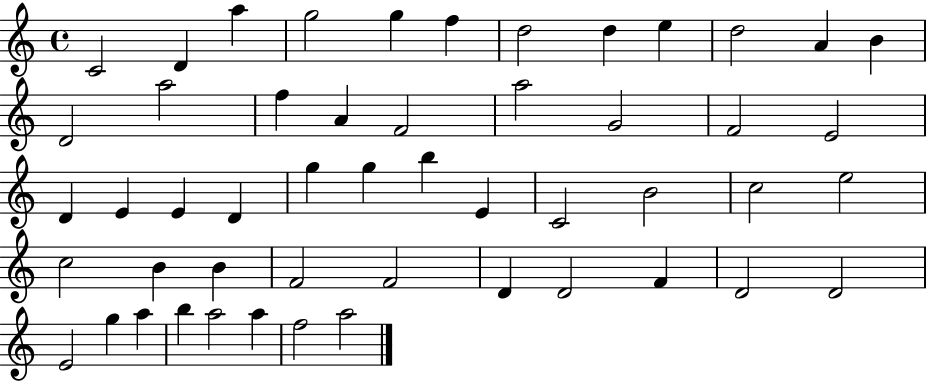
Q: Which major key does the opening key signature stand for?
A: C major